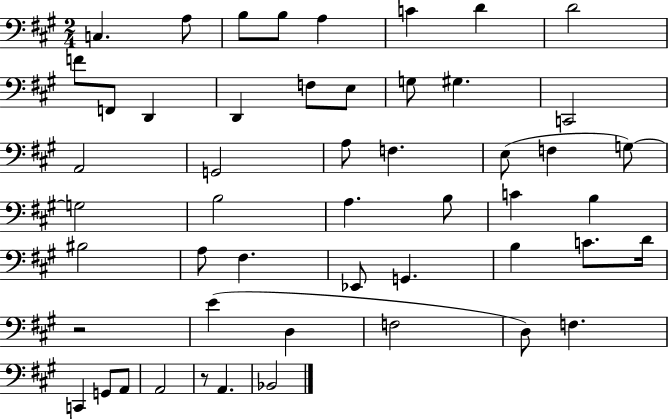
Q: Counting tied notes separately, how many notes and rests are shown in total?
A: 51